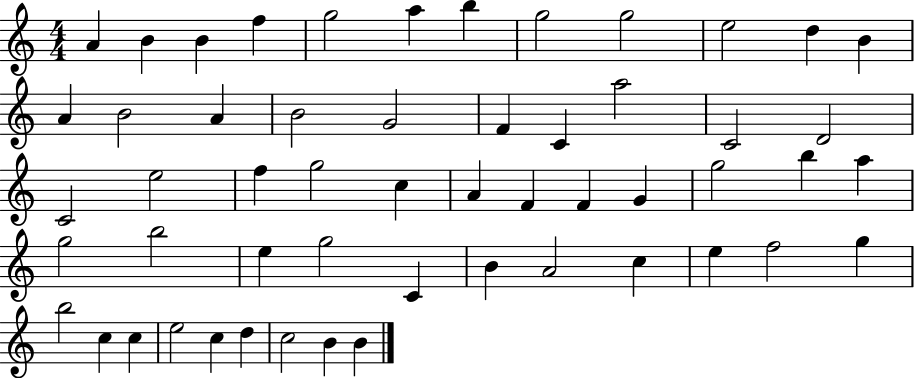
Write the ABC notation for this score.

X:1
T:
M:4/4
L:1/8
K:C
A2 B2 B2 f2 | g4 a2 b2 | g4 g4 | e4 d2 B2 |
A2 B4 A2 | B4 G4 | F2 C2 a4 | C4 D4 |
C4 e4 | f2 g4 c2 | A2 F2 F2 G2 | g4 b2 a2 |
g4 b4 | e2 g4 C2 | B2 A4 c2 | e2 f4 g2 |
b4 c2 c2 | e4 c2 d2 | c4 B2 B2 |]